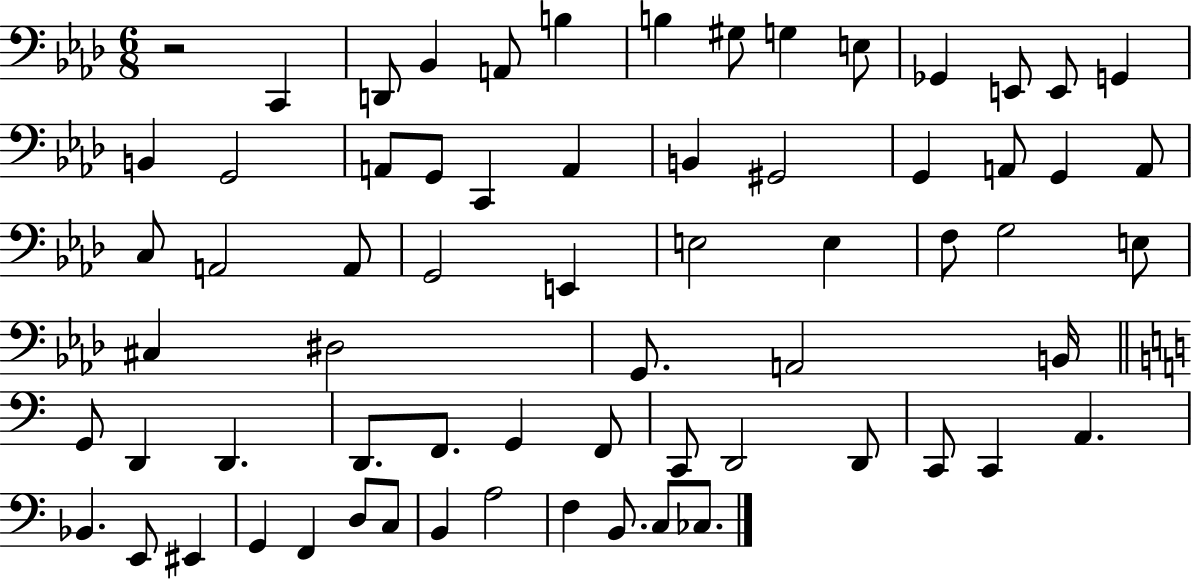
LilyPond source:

{
  \clef bass
  \numericTimeSignature
  \time 6/8
  \key aes \major
  r2 c,4 | d,8 bes,4 a,8 b4 | b4 gis8 g4 e8 | ges,4 e,8 e,8 g,4 | \break b,4 g,2 | a,8 g,8 c,4 a,4 | b,4 gis,2 | g,4 a,8 g,4 a,8 | \break c8 a,2 a,8 | g,2 e,4 | e2 e4 | f8 g2 e8 | \break cis4 dis2 | g,8. a,2 b,16 | \bar "||" \break \key c \major g,8 d,4 d,4. | d,8. f,8. g,4 f,8 | c,8 d,2 d,8 | c,8 c,4 a,4. | \break bes,4. e,8 eis,4 | g,4 f,4 d8 c8 | b,4 a2 | f4 b,8. c8 ces8. | \break \bar "|."
}